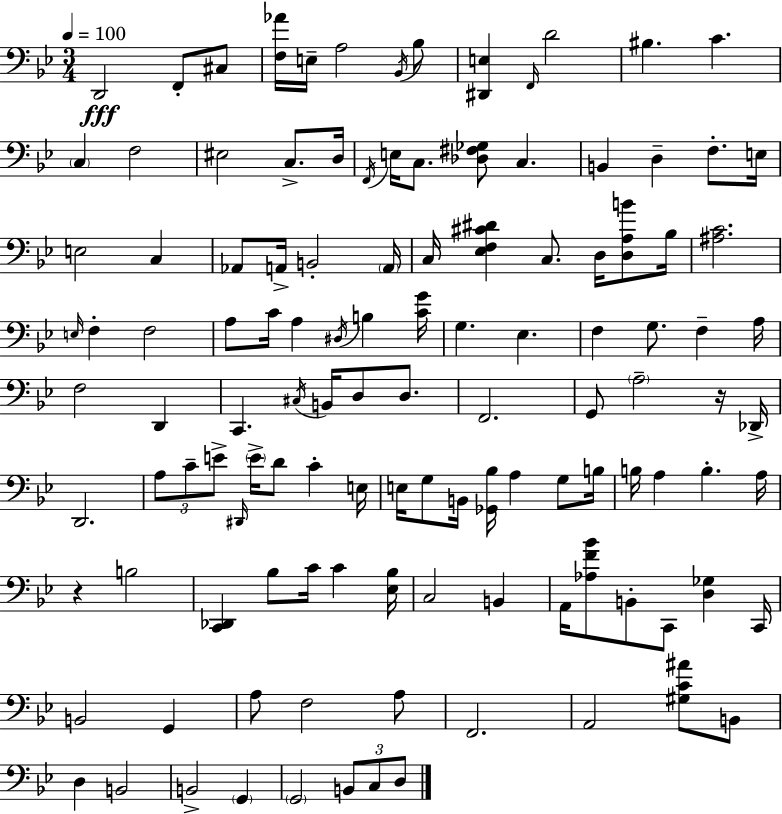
{
  \clef bass
  \numericTimeSignature
  \time 3/4
  \key bes \major
  \tempo 4 = 100
  d,2\fff f,8-. cis8 | <f aes'>16 e16-- a2 \acciaccatura { bes,16 } bes8 | <dis, e>4 \grace { f,16 } d'2 | bis4. c'4. | \break \parenthesize c4 f2 | eis2 c8.-> d16 | \acciaccatura { f,16 } e16 c8. <des fis ges>8 c4. | b,4 d4-- f8.-. e16 | \break e2 c4 | aes,8 a,16-> b,2-. \parenthesize a,16 | c16 <ees f cis' dis'>4 c8. d16 <d a b'>8 bes16 | <ais c'>2. | \break \grace { e16 } f4-. f2 | a8 c'16 a4 \acciaccatura { dis16 } b4 <c' g'>16 | g4. ees4. | f4 g8. f4-- a16 | \break f2 d,4 | c,4. \acciaccatura { cis16 } b,16 d8 d8. | f,2. | g,8 \parenthesize a2-- r16 des,16-> | \break d,2. | \tuplet 3/2 { a8 c'8-- e'8-> } \grace { dis,16 } \parenthesize e'16-> d'8 c'4-. e16 | e16 g8 b,16 <ges, bes>16 a4 g8 b16 | b16 a4 b4.-. a16 | \break r4 b2 | <c, des,>4 bes8 c'16 c'4 <ees bes>16 | c2 b,4 | a,16 <aes f' bes'>8 b,8-. c,8 <d ges>4 c,16 | \break b,2 g,4 | a8 f2 a8 | f,2. | a,2 <gis c' ais'>8 b,8 | \break d4 b,2 | b,2-> \parenthesize g,4 | \parenthesize g,2 \tuplet 3/2 { b,8 c8 d8 } | \bar "|."
}